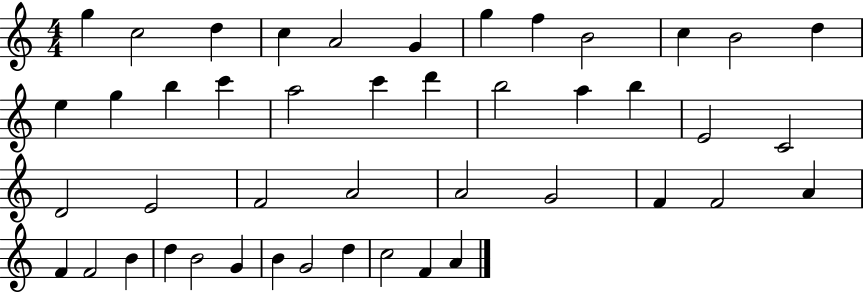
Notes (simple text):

G5/q C5/h D5/q C5/q A4/h G4/q G5/q F5/q B4/h C5/q B4/h D5/q E5/q G5/q B5/q C6/q A5/h C6/q D6/q B5/h A5/q B5/q E4/h C4/h D4/h E4/h F4/h A4/h A4/h G4/h F4/q F4/h A4/q F4/q F4/h B4/q D5/q B4/h G4/q B4/q G4/h D5/q C5/h F4/q A4/q